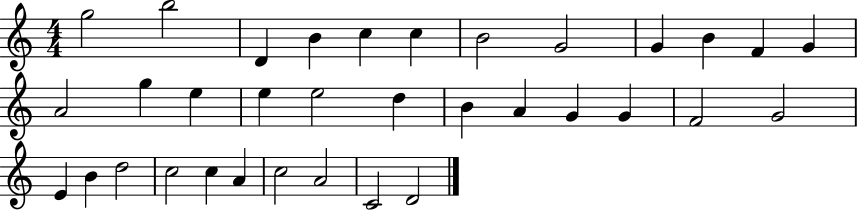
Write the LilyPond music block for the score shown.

{
  \clef treble
  \numericTimeSignature
  \time 4/4
  \key c \major
  g''2 b''2 | d'4 b'4 c''4 c''4 | b'2 g'2 | g'4 b'4 f'4 g'4 | \break a'2 g''4 e''4 | e''4 e''2 d''4 | b'4 a'4 g'4 g'4 | f'2 g'2 | \break e'4 b'4 d''2 | c''2 c''4 a'4 | c''2 a'2 | c'2 d'2 | \break \bar "|."
}